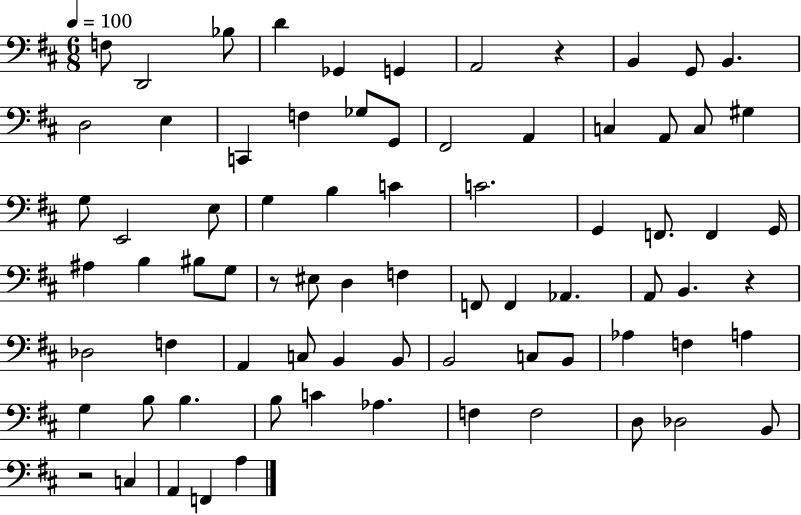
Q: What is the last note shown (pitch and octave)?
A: A3